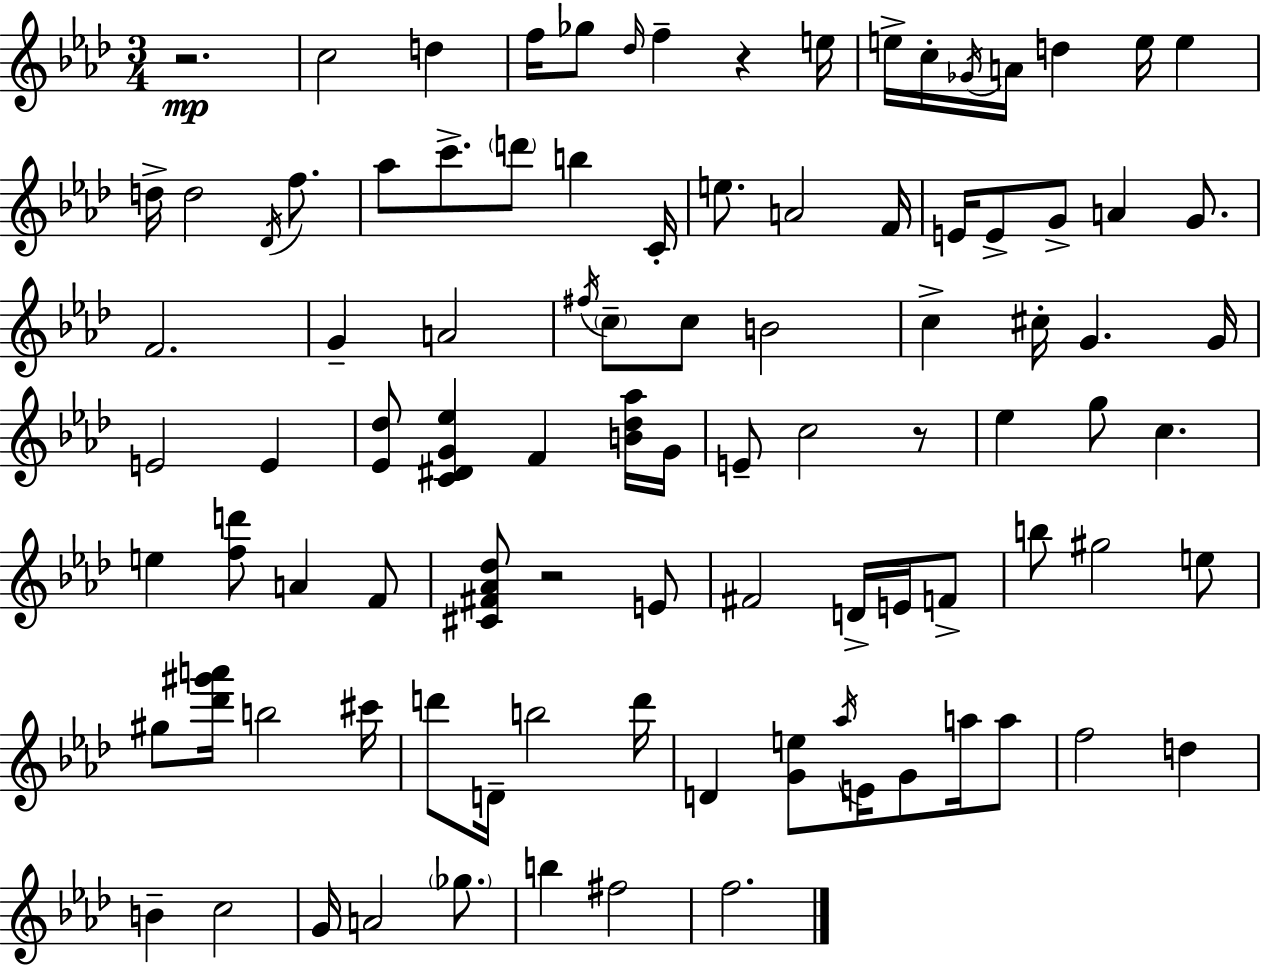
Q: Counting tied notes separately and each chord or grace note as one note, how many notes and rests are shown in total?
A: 96